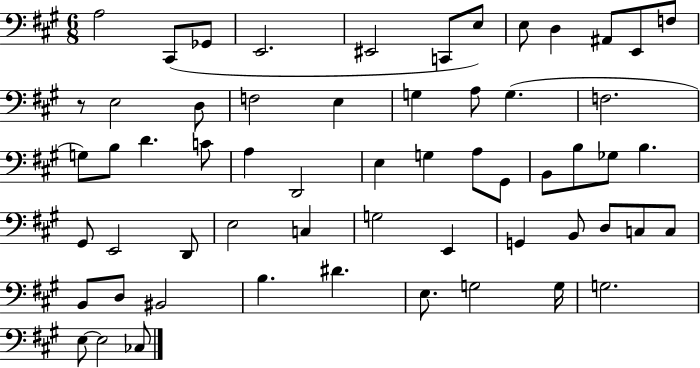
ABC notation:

X:1
T:
M:6/8
L:1/8
K:A clef=bass
A,4 (C,, _G,, | E,,6 | ^E,,4 =C,, =E,) | E, D,2 ^A,, E,, =F, |
z E,4 D, | =F,4 E,2 | =G,2 A, (=G,3 | =F,6 |
=G,) B, D3 =C | A,2 D,,4 | E,2 =G,2 A, ^G,, | B,, B, _G, B,3 |
G,, E,,4 D,, | E,4 =C,2 | =G,4 E,,2 | =G,,2 B,, D, =C, =C, |
B,, D, ^B,,4 | B,3 ^D3 | E,3/2 =G,4 =G,/2 | =G,6 |
E,- E,4 _C, |]